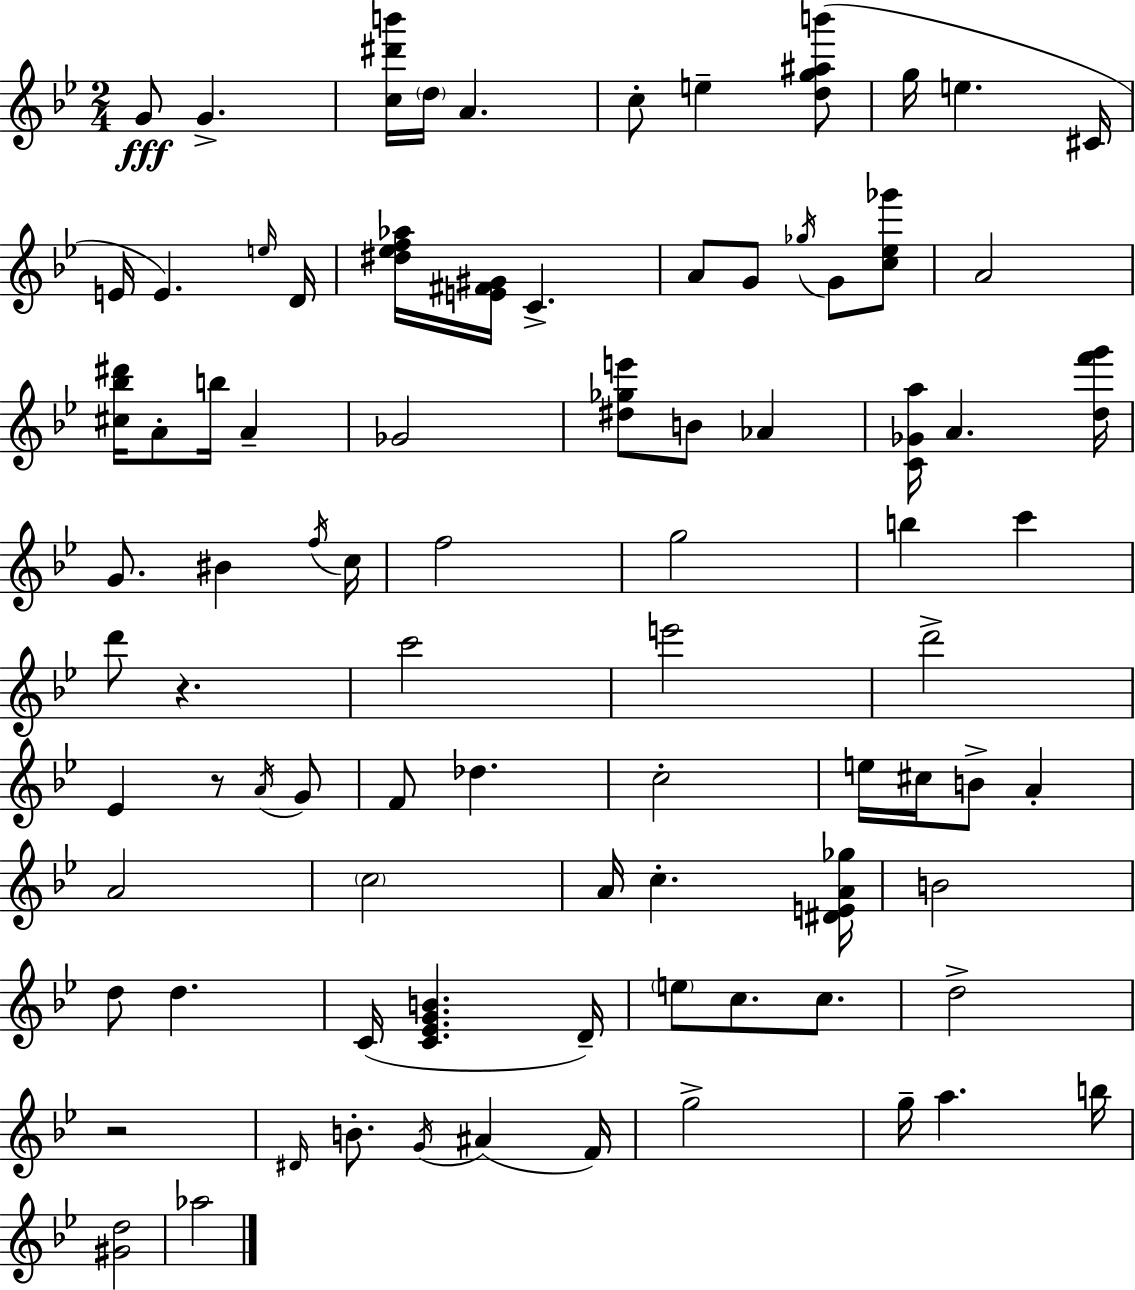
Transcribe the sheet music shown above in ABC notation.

X:1
T:
M:2/4
L:1/8
K:Gm
!fff!G !accent!G3 | [c^d'=b']/2 =d/2 A3 | .c !tenuto!=e2 ([dg^a=b'] | g/2 =e3 ^C/2 |
=E/2 =E3) {=e/2} D/2 | [^def_a]/2 [=E^F^G]/2 !accent!C3 | A G {/_g/2} =G [ce_g'] | A4 |
[^cb^d']/2 .A =b/2 !tenuto!A2 | _G4 | [^d_g=e'] =B _A2 | [C_Ga]/2 A3 [df'=g']/2 |
G3/2 ^B2 {/f/2} c/2 | f4 | g4 | =b2 c'2 |
d' z3 | c'4 | =e'4 | !accent!d'4 |
E2 z {/A/2} G | F _d3 | .c4 | =e/2 ^c/2 !accent!=B .A2 |
A4 | c4 | A/2 .c3 [^D=EA_g]/2 | =B4 |
d d3 | (C/2 [CEG=B]3 !tenuto!D/2) | =e c3/2 c3/2 | !accent!d4 |
z4 | {^D/2} .=B3/2 {/G/2} (^A2 F/2) | !accent!g4 | !tenuto!g/2 a3 =b/2 |
[^Gd]4 | _a4 |]